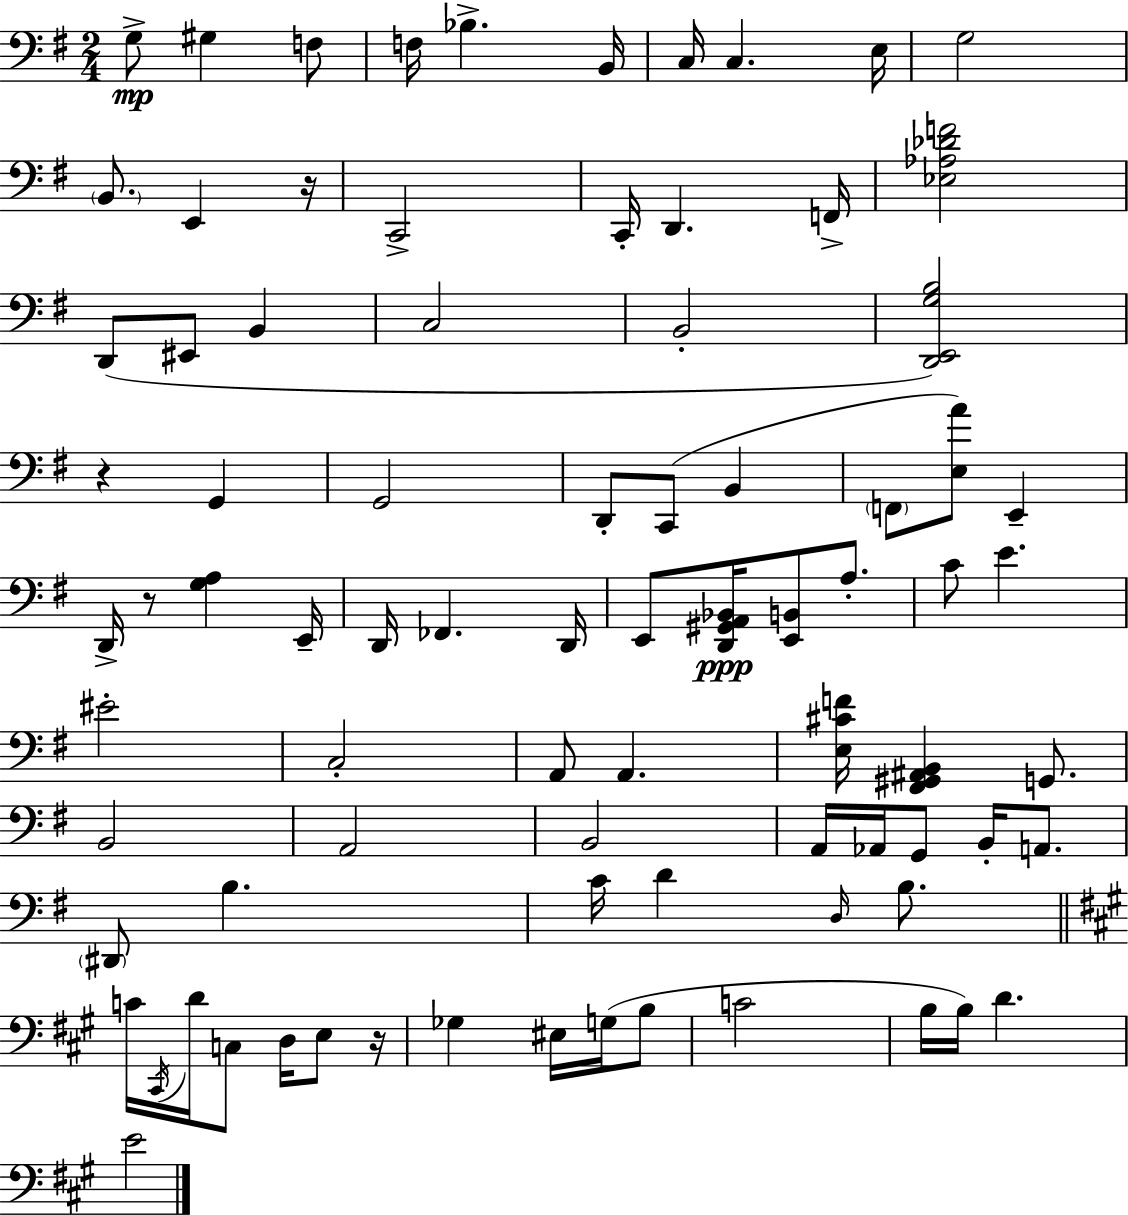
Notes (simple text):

G3/e G#3/q F3/e F3/s Bb3/q. B2/s C3/s C3/q. E3/s G3/h B2/e. E2/q R/s C2/h C2/s D2/q. F2/s [Eb3,Ab3,Db4,F4]/h D2/e E#2/e B2/q C3/h B2/h [D2,E2,G3,B3]/h R/q G2/q G2/h D2/e C2/e B2/q F2/e [E3,A4]/e E2/q D2/s R/e [G3,A3]/q E2/s D2/s Fb2/q. D2/s E2/e [D2,G#2,A2,Bb2]/s [E2,B2]/e A3/e. C4/e E4/q. E#4/h C3/h A2/e A2/q. [E3,C#4,F4]/s [F#2,G#2,A#2,B2]/q G2/e. B2/h A2/h B2/h A2/s Ab2/s G2/e B2/s A2/e. D#2/e B3/q. C4/s D4/q {D3/s} B3/e. C4/s {C#2/s} D4/s C3/e D3/s E3/e R/s Gb3/q E#3/s G3/s B3/e C4/h B3/s B3/s D4/q. E4/h